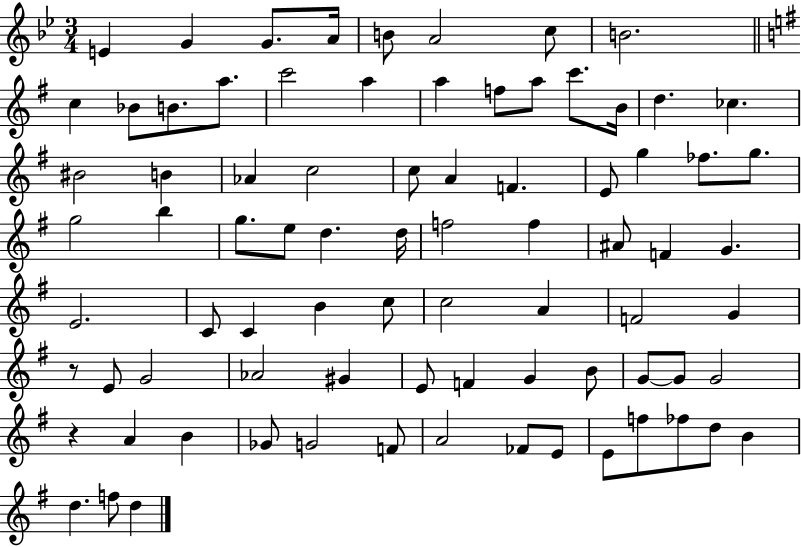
{
  \clef treble
  \numericTimeSignature
  \time 3/4
  \key bes \major
  e'4 g'4 g'8. a'16 | b'8 a'2 c''8 | b'2. | \bar "||" \break \key g \major c''4 bes'8 b'8. a''8. | c'''2 a''4 | a''4 f''8 a''8 c'''8. b'16 | d''4. ces''4. | \break bis'2 b'4 | aes'4 c''2 | c''8 a'4 f'4. | e'8 g''4 fes''8. g''8. | \break g''2 b''4 | g''8. e''8 d''4. d''16 | f''2 f''4 | ais'8 f'4 g'4. | \break e'2. | c'8 c'4 b'4 c''8 | c''2 a'4 | f'2 g'4 | \break r8 e'8 g'2 | aes'2 gis'4 | e'8 f'4 g'4 b'8 | g'8~ g'8 g'2 | \break r4 a'4 b'4 | ges'8 g'2 f'8 | a'2 fes'8 e'8 | e'8 f''8 fes''8 d''8 b'4 | \break d''4. f''8 d''4 | \bar "|."
}